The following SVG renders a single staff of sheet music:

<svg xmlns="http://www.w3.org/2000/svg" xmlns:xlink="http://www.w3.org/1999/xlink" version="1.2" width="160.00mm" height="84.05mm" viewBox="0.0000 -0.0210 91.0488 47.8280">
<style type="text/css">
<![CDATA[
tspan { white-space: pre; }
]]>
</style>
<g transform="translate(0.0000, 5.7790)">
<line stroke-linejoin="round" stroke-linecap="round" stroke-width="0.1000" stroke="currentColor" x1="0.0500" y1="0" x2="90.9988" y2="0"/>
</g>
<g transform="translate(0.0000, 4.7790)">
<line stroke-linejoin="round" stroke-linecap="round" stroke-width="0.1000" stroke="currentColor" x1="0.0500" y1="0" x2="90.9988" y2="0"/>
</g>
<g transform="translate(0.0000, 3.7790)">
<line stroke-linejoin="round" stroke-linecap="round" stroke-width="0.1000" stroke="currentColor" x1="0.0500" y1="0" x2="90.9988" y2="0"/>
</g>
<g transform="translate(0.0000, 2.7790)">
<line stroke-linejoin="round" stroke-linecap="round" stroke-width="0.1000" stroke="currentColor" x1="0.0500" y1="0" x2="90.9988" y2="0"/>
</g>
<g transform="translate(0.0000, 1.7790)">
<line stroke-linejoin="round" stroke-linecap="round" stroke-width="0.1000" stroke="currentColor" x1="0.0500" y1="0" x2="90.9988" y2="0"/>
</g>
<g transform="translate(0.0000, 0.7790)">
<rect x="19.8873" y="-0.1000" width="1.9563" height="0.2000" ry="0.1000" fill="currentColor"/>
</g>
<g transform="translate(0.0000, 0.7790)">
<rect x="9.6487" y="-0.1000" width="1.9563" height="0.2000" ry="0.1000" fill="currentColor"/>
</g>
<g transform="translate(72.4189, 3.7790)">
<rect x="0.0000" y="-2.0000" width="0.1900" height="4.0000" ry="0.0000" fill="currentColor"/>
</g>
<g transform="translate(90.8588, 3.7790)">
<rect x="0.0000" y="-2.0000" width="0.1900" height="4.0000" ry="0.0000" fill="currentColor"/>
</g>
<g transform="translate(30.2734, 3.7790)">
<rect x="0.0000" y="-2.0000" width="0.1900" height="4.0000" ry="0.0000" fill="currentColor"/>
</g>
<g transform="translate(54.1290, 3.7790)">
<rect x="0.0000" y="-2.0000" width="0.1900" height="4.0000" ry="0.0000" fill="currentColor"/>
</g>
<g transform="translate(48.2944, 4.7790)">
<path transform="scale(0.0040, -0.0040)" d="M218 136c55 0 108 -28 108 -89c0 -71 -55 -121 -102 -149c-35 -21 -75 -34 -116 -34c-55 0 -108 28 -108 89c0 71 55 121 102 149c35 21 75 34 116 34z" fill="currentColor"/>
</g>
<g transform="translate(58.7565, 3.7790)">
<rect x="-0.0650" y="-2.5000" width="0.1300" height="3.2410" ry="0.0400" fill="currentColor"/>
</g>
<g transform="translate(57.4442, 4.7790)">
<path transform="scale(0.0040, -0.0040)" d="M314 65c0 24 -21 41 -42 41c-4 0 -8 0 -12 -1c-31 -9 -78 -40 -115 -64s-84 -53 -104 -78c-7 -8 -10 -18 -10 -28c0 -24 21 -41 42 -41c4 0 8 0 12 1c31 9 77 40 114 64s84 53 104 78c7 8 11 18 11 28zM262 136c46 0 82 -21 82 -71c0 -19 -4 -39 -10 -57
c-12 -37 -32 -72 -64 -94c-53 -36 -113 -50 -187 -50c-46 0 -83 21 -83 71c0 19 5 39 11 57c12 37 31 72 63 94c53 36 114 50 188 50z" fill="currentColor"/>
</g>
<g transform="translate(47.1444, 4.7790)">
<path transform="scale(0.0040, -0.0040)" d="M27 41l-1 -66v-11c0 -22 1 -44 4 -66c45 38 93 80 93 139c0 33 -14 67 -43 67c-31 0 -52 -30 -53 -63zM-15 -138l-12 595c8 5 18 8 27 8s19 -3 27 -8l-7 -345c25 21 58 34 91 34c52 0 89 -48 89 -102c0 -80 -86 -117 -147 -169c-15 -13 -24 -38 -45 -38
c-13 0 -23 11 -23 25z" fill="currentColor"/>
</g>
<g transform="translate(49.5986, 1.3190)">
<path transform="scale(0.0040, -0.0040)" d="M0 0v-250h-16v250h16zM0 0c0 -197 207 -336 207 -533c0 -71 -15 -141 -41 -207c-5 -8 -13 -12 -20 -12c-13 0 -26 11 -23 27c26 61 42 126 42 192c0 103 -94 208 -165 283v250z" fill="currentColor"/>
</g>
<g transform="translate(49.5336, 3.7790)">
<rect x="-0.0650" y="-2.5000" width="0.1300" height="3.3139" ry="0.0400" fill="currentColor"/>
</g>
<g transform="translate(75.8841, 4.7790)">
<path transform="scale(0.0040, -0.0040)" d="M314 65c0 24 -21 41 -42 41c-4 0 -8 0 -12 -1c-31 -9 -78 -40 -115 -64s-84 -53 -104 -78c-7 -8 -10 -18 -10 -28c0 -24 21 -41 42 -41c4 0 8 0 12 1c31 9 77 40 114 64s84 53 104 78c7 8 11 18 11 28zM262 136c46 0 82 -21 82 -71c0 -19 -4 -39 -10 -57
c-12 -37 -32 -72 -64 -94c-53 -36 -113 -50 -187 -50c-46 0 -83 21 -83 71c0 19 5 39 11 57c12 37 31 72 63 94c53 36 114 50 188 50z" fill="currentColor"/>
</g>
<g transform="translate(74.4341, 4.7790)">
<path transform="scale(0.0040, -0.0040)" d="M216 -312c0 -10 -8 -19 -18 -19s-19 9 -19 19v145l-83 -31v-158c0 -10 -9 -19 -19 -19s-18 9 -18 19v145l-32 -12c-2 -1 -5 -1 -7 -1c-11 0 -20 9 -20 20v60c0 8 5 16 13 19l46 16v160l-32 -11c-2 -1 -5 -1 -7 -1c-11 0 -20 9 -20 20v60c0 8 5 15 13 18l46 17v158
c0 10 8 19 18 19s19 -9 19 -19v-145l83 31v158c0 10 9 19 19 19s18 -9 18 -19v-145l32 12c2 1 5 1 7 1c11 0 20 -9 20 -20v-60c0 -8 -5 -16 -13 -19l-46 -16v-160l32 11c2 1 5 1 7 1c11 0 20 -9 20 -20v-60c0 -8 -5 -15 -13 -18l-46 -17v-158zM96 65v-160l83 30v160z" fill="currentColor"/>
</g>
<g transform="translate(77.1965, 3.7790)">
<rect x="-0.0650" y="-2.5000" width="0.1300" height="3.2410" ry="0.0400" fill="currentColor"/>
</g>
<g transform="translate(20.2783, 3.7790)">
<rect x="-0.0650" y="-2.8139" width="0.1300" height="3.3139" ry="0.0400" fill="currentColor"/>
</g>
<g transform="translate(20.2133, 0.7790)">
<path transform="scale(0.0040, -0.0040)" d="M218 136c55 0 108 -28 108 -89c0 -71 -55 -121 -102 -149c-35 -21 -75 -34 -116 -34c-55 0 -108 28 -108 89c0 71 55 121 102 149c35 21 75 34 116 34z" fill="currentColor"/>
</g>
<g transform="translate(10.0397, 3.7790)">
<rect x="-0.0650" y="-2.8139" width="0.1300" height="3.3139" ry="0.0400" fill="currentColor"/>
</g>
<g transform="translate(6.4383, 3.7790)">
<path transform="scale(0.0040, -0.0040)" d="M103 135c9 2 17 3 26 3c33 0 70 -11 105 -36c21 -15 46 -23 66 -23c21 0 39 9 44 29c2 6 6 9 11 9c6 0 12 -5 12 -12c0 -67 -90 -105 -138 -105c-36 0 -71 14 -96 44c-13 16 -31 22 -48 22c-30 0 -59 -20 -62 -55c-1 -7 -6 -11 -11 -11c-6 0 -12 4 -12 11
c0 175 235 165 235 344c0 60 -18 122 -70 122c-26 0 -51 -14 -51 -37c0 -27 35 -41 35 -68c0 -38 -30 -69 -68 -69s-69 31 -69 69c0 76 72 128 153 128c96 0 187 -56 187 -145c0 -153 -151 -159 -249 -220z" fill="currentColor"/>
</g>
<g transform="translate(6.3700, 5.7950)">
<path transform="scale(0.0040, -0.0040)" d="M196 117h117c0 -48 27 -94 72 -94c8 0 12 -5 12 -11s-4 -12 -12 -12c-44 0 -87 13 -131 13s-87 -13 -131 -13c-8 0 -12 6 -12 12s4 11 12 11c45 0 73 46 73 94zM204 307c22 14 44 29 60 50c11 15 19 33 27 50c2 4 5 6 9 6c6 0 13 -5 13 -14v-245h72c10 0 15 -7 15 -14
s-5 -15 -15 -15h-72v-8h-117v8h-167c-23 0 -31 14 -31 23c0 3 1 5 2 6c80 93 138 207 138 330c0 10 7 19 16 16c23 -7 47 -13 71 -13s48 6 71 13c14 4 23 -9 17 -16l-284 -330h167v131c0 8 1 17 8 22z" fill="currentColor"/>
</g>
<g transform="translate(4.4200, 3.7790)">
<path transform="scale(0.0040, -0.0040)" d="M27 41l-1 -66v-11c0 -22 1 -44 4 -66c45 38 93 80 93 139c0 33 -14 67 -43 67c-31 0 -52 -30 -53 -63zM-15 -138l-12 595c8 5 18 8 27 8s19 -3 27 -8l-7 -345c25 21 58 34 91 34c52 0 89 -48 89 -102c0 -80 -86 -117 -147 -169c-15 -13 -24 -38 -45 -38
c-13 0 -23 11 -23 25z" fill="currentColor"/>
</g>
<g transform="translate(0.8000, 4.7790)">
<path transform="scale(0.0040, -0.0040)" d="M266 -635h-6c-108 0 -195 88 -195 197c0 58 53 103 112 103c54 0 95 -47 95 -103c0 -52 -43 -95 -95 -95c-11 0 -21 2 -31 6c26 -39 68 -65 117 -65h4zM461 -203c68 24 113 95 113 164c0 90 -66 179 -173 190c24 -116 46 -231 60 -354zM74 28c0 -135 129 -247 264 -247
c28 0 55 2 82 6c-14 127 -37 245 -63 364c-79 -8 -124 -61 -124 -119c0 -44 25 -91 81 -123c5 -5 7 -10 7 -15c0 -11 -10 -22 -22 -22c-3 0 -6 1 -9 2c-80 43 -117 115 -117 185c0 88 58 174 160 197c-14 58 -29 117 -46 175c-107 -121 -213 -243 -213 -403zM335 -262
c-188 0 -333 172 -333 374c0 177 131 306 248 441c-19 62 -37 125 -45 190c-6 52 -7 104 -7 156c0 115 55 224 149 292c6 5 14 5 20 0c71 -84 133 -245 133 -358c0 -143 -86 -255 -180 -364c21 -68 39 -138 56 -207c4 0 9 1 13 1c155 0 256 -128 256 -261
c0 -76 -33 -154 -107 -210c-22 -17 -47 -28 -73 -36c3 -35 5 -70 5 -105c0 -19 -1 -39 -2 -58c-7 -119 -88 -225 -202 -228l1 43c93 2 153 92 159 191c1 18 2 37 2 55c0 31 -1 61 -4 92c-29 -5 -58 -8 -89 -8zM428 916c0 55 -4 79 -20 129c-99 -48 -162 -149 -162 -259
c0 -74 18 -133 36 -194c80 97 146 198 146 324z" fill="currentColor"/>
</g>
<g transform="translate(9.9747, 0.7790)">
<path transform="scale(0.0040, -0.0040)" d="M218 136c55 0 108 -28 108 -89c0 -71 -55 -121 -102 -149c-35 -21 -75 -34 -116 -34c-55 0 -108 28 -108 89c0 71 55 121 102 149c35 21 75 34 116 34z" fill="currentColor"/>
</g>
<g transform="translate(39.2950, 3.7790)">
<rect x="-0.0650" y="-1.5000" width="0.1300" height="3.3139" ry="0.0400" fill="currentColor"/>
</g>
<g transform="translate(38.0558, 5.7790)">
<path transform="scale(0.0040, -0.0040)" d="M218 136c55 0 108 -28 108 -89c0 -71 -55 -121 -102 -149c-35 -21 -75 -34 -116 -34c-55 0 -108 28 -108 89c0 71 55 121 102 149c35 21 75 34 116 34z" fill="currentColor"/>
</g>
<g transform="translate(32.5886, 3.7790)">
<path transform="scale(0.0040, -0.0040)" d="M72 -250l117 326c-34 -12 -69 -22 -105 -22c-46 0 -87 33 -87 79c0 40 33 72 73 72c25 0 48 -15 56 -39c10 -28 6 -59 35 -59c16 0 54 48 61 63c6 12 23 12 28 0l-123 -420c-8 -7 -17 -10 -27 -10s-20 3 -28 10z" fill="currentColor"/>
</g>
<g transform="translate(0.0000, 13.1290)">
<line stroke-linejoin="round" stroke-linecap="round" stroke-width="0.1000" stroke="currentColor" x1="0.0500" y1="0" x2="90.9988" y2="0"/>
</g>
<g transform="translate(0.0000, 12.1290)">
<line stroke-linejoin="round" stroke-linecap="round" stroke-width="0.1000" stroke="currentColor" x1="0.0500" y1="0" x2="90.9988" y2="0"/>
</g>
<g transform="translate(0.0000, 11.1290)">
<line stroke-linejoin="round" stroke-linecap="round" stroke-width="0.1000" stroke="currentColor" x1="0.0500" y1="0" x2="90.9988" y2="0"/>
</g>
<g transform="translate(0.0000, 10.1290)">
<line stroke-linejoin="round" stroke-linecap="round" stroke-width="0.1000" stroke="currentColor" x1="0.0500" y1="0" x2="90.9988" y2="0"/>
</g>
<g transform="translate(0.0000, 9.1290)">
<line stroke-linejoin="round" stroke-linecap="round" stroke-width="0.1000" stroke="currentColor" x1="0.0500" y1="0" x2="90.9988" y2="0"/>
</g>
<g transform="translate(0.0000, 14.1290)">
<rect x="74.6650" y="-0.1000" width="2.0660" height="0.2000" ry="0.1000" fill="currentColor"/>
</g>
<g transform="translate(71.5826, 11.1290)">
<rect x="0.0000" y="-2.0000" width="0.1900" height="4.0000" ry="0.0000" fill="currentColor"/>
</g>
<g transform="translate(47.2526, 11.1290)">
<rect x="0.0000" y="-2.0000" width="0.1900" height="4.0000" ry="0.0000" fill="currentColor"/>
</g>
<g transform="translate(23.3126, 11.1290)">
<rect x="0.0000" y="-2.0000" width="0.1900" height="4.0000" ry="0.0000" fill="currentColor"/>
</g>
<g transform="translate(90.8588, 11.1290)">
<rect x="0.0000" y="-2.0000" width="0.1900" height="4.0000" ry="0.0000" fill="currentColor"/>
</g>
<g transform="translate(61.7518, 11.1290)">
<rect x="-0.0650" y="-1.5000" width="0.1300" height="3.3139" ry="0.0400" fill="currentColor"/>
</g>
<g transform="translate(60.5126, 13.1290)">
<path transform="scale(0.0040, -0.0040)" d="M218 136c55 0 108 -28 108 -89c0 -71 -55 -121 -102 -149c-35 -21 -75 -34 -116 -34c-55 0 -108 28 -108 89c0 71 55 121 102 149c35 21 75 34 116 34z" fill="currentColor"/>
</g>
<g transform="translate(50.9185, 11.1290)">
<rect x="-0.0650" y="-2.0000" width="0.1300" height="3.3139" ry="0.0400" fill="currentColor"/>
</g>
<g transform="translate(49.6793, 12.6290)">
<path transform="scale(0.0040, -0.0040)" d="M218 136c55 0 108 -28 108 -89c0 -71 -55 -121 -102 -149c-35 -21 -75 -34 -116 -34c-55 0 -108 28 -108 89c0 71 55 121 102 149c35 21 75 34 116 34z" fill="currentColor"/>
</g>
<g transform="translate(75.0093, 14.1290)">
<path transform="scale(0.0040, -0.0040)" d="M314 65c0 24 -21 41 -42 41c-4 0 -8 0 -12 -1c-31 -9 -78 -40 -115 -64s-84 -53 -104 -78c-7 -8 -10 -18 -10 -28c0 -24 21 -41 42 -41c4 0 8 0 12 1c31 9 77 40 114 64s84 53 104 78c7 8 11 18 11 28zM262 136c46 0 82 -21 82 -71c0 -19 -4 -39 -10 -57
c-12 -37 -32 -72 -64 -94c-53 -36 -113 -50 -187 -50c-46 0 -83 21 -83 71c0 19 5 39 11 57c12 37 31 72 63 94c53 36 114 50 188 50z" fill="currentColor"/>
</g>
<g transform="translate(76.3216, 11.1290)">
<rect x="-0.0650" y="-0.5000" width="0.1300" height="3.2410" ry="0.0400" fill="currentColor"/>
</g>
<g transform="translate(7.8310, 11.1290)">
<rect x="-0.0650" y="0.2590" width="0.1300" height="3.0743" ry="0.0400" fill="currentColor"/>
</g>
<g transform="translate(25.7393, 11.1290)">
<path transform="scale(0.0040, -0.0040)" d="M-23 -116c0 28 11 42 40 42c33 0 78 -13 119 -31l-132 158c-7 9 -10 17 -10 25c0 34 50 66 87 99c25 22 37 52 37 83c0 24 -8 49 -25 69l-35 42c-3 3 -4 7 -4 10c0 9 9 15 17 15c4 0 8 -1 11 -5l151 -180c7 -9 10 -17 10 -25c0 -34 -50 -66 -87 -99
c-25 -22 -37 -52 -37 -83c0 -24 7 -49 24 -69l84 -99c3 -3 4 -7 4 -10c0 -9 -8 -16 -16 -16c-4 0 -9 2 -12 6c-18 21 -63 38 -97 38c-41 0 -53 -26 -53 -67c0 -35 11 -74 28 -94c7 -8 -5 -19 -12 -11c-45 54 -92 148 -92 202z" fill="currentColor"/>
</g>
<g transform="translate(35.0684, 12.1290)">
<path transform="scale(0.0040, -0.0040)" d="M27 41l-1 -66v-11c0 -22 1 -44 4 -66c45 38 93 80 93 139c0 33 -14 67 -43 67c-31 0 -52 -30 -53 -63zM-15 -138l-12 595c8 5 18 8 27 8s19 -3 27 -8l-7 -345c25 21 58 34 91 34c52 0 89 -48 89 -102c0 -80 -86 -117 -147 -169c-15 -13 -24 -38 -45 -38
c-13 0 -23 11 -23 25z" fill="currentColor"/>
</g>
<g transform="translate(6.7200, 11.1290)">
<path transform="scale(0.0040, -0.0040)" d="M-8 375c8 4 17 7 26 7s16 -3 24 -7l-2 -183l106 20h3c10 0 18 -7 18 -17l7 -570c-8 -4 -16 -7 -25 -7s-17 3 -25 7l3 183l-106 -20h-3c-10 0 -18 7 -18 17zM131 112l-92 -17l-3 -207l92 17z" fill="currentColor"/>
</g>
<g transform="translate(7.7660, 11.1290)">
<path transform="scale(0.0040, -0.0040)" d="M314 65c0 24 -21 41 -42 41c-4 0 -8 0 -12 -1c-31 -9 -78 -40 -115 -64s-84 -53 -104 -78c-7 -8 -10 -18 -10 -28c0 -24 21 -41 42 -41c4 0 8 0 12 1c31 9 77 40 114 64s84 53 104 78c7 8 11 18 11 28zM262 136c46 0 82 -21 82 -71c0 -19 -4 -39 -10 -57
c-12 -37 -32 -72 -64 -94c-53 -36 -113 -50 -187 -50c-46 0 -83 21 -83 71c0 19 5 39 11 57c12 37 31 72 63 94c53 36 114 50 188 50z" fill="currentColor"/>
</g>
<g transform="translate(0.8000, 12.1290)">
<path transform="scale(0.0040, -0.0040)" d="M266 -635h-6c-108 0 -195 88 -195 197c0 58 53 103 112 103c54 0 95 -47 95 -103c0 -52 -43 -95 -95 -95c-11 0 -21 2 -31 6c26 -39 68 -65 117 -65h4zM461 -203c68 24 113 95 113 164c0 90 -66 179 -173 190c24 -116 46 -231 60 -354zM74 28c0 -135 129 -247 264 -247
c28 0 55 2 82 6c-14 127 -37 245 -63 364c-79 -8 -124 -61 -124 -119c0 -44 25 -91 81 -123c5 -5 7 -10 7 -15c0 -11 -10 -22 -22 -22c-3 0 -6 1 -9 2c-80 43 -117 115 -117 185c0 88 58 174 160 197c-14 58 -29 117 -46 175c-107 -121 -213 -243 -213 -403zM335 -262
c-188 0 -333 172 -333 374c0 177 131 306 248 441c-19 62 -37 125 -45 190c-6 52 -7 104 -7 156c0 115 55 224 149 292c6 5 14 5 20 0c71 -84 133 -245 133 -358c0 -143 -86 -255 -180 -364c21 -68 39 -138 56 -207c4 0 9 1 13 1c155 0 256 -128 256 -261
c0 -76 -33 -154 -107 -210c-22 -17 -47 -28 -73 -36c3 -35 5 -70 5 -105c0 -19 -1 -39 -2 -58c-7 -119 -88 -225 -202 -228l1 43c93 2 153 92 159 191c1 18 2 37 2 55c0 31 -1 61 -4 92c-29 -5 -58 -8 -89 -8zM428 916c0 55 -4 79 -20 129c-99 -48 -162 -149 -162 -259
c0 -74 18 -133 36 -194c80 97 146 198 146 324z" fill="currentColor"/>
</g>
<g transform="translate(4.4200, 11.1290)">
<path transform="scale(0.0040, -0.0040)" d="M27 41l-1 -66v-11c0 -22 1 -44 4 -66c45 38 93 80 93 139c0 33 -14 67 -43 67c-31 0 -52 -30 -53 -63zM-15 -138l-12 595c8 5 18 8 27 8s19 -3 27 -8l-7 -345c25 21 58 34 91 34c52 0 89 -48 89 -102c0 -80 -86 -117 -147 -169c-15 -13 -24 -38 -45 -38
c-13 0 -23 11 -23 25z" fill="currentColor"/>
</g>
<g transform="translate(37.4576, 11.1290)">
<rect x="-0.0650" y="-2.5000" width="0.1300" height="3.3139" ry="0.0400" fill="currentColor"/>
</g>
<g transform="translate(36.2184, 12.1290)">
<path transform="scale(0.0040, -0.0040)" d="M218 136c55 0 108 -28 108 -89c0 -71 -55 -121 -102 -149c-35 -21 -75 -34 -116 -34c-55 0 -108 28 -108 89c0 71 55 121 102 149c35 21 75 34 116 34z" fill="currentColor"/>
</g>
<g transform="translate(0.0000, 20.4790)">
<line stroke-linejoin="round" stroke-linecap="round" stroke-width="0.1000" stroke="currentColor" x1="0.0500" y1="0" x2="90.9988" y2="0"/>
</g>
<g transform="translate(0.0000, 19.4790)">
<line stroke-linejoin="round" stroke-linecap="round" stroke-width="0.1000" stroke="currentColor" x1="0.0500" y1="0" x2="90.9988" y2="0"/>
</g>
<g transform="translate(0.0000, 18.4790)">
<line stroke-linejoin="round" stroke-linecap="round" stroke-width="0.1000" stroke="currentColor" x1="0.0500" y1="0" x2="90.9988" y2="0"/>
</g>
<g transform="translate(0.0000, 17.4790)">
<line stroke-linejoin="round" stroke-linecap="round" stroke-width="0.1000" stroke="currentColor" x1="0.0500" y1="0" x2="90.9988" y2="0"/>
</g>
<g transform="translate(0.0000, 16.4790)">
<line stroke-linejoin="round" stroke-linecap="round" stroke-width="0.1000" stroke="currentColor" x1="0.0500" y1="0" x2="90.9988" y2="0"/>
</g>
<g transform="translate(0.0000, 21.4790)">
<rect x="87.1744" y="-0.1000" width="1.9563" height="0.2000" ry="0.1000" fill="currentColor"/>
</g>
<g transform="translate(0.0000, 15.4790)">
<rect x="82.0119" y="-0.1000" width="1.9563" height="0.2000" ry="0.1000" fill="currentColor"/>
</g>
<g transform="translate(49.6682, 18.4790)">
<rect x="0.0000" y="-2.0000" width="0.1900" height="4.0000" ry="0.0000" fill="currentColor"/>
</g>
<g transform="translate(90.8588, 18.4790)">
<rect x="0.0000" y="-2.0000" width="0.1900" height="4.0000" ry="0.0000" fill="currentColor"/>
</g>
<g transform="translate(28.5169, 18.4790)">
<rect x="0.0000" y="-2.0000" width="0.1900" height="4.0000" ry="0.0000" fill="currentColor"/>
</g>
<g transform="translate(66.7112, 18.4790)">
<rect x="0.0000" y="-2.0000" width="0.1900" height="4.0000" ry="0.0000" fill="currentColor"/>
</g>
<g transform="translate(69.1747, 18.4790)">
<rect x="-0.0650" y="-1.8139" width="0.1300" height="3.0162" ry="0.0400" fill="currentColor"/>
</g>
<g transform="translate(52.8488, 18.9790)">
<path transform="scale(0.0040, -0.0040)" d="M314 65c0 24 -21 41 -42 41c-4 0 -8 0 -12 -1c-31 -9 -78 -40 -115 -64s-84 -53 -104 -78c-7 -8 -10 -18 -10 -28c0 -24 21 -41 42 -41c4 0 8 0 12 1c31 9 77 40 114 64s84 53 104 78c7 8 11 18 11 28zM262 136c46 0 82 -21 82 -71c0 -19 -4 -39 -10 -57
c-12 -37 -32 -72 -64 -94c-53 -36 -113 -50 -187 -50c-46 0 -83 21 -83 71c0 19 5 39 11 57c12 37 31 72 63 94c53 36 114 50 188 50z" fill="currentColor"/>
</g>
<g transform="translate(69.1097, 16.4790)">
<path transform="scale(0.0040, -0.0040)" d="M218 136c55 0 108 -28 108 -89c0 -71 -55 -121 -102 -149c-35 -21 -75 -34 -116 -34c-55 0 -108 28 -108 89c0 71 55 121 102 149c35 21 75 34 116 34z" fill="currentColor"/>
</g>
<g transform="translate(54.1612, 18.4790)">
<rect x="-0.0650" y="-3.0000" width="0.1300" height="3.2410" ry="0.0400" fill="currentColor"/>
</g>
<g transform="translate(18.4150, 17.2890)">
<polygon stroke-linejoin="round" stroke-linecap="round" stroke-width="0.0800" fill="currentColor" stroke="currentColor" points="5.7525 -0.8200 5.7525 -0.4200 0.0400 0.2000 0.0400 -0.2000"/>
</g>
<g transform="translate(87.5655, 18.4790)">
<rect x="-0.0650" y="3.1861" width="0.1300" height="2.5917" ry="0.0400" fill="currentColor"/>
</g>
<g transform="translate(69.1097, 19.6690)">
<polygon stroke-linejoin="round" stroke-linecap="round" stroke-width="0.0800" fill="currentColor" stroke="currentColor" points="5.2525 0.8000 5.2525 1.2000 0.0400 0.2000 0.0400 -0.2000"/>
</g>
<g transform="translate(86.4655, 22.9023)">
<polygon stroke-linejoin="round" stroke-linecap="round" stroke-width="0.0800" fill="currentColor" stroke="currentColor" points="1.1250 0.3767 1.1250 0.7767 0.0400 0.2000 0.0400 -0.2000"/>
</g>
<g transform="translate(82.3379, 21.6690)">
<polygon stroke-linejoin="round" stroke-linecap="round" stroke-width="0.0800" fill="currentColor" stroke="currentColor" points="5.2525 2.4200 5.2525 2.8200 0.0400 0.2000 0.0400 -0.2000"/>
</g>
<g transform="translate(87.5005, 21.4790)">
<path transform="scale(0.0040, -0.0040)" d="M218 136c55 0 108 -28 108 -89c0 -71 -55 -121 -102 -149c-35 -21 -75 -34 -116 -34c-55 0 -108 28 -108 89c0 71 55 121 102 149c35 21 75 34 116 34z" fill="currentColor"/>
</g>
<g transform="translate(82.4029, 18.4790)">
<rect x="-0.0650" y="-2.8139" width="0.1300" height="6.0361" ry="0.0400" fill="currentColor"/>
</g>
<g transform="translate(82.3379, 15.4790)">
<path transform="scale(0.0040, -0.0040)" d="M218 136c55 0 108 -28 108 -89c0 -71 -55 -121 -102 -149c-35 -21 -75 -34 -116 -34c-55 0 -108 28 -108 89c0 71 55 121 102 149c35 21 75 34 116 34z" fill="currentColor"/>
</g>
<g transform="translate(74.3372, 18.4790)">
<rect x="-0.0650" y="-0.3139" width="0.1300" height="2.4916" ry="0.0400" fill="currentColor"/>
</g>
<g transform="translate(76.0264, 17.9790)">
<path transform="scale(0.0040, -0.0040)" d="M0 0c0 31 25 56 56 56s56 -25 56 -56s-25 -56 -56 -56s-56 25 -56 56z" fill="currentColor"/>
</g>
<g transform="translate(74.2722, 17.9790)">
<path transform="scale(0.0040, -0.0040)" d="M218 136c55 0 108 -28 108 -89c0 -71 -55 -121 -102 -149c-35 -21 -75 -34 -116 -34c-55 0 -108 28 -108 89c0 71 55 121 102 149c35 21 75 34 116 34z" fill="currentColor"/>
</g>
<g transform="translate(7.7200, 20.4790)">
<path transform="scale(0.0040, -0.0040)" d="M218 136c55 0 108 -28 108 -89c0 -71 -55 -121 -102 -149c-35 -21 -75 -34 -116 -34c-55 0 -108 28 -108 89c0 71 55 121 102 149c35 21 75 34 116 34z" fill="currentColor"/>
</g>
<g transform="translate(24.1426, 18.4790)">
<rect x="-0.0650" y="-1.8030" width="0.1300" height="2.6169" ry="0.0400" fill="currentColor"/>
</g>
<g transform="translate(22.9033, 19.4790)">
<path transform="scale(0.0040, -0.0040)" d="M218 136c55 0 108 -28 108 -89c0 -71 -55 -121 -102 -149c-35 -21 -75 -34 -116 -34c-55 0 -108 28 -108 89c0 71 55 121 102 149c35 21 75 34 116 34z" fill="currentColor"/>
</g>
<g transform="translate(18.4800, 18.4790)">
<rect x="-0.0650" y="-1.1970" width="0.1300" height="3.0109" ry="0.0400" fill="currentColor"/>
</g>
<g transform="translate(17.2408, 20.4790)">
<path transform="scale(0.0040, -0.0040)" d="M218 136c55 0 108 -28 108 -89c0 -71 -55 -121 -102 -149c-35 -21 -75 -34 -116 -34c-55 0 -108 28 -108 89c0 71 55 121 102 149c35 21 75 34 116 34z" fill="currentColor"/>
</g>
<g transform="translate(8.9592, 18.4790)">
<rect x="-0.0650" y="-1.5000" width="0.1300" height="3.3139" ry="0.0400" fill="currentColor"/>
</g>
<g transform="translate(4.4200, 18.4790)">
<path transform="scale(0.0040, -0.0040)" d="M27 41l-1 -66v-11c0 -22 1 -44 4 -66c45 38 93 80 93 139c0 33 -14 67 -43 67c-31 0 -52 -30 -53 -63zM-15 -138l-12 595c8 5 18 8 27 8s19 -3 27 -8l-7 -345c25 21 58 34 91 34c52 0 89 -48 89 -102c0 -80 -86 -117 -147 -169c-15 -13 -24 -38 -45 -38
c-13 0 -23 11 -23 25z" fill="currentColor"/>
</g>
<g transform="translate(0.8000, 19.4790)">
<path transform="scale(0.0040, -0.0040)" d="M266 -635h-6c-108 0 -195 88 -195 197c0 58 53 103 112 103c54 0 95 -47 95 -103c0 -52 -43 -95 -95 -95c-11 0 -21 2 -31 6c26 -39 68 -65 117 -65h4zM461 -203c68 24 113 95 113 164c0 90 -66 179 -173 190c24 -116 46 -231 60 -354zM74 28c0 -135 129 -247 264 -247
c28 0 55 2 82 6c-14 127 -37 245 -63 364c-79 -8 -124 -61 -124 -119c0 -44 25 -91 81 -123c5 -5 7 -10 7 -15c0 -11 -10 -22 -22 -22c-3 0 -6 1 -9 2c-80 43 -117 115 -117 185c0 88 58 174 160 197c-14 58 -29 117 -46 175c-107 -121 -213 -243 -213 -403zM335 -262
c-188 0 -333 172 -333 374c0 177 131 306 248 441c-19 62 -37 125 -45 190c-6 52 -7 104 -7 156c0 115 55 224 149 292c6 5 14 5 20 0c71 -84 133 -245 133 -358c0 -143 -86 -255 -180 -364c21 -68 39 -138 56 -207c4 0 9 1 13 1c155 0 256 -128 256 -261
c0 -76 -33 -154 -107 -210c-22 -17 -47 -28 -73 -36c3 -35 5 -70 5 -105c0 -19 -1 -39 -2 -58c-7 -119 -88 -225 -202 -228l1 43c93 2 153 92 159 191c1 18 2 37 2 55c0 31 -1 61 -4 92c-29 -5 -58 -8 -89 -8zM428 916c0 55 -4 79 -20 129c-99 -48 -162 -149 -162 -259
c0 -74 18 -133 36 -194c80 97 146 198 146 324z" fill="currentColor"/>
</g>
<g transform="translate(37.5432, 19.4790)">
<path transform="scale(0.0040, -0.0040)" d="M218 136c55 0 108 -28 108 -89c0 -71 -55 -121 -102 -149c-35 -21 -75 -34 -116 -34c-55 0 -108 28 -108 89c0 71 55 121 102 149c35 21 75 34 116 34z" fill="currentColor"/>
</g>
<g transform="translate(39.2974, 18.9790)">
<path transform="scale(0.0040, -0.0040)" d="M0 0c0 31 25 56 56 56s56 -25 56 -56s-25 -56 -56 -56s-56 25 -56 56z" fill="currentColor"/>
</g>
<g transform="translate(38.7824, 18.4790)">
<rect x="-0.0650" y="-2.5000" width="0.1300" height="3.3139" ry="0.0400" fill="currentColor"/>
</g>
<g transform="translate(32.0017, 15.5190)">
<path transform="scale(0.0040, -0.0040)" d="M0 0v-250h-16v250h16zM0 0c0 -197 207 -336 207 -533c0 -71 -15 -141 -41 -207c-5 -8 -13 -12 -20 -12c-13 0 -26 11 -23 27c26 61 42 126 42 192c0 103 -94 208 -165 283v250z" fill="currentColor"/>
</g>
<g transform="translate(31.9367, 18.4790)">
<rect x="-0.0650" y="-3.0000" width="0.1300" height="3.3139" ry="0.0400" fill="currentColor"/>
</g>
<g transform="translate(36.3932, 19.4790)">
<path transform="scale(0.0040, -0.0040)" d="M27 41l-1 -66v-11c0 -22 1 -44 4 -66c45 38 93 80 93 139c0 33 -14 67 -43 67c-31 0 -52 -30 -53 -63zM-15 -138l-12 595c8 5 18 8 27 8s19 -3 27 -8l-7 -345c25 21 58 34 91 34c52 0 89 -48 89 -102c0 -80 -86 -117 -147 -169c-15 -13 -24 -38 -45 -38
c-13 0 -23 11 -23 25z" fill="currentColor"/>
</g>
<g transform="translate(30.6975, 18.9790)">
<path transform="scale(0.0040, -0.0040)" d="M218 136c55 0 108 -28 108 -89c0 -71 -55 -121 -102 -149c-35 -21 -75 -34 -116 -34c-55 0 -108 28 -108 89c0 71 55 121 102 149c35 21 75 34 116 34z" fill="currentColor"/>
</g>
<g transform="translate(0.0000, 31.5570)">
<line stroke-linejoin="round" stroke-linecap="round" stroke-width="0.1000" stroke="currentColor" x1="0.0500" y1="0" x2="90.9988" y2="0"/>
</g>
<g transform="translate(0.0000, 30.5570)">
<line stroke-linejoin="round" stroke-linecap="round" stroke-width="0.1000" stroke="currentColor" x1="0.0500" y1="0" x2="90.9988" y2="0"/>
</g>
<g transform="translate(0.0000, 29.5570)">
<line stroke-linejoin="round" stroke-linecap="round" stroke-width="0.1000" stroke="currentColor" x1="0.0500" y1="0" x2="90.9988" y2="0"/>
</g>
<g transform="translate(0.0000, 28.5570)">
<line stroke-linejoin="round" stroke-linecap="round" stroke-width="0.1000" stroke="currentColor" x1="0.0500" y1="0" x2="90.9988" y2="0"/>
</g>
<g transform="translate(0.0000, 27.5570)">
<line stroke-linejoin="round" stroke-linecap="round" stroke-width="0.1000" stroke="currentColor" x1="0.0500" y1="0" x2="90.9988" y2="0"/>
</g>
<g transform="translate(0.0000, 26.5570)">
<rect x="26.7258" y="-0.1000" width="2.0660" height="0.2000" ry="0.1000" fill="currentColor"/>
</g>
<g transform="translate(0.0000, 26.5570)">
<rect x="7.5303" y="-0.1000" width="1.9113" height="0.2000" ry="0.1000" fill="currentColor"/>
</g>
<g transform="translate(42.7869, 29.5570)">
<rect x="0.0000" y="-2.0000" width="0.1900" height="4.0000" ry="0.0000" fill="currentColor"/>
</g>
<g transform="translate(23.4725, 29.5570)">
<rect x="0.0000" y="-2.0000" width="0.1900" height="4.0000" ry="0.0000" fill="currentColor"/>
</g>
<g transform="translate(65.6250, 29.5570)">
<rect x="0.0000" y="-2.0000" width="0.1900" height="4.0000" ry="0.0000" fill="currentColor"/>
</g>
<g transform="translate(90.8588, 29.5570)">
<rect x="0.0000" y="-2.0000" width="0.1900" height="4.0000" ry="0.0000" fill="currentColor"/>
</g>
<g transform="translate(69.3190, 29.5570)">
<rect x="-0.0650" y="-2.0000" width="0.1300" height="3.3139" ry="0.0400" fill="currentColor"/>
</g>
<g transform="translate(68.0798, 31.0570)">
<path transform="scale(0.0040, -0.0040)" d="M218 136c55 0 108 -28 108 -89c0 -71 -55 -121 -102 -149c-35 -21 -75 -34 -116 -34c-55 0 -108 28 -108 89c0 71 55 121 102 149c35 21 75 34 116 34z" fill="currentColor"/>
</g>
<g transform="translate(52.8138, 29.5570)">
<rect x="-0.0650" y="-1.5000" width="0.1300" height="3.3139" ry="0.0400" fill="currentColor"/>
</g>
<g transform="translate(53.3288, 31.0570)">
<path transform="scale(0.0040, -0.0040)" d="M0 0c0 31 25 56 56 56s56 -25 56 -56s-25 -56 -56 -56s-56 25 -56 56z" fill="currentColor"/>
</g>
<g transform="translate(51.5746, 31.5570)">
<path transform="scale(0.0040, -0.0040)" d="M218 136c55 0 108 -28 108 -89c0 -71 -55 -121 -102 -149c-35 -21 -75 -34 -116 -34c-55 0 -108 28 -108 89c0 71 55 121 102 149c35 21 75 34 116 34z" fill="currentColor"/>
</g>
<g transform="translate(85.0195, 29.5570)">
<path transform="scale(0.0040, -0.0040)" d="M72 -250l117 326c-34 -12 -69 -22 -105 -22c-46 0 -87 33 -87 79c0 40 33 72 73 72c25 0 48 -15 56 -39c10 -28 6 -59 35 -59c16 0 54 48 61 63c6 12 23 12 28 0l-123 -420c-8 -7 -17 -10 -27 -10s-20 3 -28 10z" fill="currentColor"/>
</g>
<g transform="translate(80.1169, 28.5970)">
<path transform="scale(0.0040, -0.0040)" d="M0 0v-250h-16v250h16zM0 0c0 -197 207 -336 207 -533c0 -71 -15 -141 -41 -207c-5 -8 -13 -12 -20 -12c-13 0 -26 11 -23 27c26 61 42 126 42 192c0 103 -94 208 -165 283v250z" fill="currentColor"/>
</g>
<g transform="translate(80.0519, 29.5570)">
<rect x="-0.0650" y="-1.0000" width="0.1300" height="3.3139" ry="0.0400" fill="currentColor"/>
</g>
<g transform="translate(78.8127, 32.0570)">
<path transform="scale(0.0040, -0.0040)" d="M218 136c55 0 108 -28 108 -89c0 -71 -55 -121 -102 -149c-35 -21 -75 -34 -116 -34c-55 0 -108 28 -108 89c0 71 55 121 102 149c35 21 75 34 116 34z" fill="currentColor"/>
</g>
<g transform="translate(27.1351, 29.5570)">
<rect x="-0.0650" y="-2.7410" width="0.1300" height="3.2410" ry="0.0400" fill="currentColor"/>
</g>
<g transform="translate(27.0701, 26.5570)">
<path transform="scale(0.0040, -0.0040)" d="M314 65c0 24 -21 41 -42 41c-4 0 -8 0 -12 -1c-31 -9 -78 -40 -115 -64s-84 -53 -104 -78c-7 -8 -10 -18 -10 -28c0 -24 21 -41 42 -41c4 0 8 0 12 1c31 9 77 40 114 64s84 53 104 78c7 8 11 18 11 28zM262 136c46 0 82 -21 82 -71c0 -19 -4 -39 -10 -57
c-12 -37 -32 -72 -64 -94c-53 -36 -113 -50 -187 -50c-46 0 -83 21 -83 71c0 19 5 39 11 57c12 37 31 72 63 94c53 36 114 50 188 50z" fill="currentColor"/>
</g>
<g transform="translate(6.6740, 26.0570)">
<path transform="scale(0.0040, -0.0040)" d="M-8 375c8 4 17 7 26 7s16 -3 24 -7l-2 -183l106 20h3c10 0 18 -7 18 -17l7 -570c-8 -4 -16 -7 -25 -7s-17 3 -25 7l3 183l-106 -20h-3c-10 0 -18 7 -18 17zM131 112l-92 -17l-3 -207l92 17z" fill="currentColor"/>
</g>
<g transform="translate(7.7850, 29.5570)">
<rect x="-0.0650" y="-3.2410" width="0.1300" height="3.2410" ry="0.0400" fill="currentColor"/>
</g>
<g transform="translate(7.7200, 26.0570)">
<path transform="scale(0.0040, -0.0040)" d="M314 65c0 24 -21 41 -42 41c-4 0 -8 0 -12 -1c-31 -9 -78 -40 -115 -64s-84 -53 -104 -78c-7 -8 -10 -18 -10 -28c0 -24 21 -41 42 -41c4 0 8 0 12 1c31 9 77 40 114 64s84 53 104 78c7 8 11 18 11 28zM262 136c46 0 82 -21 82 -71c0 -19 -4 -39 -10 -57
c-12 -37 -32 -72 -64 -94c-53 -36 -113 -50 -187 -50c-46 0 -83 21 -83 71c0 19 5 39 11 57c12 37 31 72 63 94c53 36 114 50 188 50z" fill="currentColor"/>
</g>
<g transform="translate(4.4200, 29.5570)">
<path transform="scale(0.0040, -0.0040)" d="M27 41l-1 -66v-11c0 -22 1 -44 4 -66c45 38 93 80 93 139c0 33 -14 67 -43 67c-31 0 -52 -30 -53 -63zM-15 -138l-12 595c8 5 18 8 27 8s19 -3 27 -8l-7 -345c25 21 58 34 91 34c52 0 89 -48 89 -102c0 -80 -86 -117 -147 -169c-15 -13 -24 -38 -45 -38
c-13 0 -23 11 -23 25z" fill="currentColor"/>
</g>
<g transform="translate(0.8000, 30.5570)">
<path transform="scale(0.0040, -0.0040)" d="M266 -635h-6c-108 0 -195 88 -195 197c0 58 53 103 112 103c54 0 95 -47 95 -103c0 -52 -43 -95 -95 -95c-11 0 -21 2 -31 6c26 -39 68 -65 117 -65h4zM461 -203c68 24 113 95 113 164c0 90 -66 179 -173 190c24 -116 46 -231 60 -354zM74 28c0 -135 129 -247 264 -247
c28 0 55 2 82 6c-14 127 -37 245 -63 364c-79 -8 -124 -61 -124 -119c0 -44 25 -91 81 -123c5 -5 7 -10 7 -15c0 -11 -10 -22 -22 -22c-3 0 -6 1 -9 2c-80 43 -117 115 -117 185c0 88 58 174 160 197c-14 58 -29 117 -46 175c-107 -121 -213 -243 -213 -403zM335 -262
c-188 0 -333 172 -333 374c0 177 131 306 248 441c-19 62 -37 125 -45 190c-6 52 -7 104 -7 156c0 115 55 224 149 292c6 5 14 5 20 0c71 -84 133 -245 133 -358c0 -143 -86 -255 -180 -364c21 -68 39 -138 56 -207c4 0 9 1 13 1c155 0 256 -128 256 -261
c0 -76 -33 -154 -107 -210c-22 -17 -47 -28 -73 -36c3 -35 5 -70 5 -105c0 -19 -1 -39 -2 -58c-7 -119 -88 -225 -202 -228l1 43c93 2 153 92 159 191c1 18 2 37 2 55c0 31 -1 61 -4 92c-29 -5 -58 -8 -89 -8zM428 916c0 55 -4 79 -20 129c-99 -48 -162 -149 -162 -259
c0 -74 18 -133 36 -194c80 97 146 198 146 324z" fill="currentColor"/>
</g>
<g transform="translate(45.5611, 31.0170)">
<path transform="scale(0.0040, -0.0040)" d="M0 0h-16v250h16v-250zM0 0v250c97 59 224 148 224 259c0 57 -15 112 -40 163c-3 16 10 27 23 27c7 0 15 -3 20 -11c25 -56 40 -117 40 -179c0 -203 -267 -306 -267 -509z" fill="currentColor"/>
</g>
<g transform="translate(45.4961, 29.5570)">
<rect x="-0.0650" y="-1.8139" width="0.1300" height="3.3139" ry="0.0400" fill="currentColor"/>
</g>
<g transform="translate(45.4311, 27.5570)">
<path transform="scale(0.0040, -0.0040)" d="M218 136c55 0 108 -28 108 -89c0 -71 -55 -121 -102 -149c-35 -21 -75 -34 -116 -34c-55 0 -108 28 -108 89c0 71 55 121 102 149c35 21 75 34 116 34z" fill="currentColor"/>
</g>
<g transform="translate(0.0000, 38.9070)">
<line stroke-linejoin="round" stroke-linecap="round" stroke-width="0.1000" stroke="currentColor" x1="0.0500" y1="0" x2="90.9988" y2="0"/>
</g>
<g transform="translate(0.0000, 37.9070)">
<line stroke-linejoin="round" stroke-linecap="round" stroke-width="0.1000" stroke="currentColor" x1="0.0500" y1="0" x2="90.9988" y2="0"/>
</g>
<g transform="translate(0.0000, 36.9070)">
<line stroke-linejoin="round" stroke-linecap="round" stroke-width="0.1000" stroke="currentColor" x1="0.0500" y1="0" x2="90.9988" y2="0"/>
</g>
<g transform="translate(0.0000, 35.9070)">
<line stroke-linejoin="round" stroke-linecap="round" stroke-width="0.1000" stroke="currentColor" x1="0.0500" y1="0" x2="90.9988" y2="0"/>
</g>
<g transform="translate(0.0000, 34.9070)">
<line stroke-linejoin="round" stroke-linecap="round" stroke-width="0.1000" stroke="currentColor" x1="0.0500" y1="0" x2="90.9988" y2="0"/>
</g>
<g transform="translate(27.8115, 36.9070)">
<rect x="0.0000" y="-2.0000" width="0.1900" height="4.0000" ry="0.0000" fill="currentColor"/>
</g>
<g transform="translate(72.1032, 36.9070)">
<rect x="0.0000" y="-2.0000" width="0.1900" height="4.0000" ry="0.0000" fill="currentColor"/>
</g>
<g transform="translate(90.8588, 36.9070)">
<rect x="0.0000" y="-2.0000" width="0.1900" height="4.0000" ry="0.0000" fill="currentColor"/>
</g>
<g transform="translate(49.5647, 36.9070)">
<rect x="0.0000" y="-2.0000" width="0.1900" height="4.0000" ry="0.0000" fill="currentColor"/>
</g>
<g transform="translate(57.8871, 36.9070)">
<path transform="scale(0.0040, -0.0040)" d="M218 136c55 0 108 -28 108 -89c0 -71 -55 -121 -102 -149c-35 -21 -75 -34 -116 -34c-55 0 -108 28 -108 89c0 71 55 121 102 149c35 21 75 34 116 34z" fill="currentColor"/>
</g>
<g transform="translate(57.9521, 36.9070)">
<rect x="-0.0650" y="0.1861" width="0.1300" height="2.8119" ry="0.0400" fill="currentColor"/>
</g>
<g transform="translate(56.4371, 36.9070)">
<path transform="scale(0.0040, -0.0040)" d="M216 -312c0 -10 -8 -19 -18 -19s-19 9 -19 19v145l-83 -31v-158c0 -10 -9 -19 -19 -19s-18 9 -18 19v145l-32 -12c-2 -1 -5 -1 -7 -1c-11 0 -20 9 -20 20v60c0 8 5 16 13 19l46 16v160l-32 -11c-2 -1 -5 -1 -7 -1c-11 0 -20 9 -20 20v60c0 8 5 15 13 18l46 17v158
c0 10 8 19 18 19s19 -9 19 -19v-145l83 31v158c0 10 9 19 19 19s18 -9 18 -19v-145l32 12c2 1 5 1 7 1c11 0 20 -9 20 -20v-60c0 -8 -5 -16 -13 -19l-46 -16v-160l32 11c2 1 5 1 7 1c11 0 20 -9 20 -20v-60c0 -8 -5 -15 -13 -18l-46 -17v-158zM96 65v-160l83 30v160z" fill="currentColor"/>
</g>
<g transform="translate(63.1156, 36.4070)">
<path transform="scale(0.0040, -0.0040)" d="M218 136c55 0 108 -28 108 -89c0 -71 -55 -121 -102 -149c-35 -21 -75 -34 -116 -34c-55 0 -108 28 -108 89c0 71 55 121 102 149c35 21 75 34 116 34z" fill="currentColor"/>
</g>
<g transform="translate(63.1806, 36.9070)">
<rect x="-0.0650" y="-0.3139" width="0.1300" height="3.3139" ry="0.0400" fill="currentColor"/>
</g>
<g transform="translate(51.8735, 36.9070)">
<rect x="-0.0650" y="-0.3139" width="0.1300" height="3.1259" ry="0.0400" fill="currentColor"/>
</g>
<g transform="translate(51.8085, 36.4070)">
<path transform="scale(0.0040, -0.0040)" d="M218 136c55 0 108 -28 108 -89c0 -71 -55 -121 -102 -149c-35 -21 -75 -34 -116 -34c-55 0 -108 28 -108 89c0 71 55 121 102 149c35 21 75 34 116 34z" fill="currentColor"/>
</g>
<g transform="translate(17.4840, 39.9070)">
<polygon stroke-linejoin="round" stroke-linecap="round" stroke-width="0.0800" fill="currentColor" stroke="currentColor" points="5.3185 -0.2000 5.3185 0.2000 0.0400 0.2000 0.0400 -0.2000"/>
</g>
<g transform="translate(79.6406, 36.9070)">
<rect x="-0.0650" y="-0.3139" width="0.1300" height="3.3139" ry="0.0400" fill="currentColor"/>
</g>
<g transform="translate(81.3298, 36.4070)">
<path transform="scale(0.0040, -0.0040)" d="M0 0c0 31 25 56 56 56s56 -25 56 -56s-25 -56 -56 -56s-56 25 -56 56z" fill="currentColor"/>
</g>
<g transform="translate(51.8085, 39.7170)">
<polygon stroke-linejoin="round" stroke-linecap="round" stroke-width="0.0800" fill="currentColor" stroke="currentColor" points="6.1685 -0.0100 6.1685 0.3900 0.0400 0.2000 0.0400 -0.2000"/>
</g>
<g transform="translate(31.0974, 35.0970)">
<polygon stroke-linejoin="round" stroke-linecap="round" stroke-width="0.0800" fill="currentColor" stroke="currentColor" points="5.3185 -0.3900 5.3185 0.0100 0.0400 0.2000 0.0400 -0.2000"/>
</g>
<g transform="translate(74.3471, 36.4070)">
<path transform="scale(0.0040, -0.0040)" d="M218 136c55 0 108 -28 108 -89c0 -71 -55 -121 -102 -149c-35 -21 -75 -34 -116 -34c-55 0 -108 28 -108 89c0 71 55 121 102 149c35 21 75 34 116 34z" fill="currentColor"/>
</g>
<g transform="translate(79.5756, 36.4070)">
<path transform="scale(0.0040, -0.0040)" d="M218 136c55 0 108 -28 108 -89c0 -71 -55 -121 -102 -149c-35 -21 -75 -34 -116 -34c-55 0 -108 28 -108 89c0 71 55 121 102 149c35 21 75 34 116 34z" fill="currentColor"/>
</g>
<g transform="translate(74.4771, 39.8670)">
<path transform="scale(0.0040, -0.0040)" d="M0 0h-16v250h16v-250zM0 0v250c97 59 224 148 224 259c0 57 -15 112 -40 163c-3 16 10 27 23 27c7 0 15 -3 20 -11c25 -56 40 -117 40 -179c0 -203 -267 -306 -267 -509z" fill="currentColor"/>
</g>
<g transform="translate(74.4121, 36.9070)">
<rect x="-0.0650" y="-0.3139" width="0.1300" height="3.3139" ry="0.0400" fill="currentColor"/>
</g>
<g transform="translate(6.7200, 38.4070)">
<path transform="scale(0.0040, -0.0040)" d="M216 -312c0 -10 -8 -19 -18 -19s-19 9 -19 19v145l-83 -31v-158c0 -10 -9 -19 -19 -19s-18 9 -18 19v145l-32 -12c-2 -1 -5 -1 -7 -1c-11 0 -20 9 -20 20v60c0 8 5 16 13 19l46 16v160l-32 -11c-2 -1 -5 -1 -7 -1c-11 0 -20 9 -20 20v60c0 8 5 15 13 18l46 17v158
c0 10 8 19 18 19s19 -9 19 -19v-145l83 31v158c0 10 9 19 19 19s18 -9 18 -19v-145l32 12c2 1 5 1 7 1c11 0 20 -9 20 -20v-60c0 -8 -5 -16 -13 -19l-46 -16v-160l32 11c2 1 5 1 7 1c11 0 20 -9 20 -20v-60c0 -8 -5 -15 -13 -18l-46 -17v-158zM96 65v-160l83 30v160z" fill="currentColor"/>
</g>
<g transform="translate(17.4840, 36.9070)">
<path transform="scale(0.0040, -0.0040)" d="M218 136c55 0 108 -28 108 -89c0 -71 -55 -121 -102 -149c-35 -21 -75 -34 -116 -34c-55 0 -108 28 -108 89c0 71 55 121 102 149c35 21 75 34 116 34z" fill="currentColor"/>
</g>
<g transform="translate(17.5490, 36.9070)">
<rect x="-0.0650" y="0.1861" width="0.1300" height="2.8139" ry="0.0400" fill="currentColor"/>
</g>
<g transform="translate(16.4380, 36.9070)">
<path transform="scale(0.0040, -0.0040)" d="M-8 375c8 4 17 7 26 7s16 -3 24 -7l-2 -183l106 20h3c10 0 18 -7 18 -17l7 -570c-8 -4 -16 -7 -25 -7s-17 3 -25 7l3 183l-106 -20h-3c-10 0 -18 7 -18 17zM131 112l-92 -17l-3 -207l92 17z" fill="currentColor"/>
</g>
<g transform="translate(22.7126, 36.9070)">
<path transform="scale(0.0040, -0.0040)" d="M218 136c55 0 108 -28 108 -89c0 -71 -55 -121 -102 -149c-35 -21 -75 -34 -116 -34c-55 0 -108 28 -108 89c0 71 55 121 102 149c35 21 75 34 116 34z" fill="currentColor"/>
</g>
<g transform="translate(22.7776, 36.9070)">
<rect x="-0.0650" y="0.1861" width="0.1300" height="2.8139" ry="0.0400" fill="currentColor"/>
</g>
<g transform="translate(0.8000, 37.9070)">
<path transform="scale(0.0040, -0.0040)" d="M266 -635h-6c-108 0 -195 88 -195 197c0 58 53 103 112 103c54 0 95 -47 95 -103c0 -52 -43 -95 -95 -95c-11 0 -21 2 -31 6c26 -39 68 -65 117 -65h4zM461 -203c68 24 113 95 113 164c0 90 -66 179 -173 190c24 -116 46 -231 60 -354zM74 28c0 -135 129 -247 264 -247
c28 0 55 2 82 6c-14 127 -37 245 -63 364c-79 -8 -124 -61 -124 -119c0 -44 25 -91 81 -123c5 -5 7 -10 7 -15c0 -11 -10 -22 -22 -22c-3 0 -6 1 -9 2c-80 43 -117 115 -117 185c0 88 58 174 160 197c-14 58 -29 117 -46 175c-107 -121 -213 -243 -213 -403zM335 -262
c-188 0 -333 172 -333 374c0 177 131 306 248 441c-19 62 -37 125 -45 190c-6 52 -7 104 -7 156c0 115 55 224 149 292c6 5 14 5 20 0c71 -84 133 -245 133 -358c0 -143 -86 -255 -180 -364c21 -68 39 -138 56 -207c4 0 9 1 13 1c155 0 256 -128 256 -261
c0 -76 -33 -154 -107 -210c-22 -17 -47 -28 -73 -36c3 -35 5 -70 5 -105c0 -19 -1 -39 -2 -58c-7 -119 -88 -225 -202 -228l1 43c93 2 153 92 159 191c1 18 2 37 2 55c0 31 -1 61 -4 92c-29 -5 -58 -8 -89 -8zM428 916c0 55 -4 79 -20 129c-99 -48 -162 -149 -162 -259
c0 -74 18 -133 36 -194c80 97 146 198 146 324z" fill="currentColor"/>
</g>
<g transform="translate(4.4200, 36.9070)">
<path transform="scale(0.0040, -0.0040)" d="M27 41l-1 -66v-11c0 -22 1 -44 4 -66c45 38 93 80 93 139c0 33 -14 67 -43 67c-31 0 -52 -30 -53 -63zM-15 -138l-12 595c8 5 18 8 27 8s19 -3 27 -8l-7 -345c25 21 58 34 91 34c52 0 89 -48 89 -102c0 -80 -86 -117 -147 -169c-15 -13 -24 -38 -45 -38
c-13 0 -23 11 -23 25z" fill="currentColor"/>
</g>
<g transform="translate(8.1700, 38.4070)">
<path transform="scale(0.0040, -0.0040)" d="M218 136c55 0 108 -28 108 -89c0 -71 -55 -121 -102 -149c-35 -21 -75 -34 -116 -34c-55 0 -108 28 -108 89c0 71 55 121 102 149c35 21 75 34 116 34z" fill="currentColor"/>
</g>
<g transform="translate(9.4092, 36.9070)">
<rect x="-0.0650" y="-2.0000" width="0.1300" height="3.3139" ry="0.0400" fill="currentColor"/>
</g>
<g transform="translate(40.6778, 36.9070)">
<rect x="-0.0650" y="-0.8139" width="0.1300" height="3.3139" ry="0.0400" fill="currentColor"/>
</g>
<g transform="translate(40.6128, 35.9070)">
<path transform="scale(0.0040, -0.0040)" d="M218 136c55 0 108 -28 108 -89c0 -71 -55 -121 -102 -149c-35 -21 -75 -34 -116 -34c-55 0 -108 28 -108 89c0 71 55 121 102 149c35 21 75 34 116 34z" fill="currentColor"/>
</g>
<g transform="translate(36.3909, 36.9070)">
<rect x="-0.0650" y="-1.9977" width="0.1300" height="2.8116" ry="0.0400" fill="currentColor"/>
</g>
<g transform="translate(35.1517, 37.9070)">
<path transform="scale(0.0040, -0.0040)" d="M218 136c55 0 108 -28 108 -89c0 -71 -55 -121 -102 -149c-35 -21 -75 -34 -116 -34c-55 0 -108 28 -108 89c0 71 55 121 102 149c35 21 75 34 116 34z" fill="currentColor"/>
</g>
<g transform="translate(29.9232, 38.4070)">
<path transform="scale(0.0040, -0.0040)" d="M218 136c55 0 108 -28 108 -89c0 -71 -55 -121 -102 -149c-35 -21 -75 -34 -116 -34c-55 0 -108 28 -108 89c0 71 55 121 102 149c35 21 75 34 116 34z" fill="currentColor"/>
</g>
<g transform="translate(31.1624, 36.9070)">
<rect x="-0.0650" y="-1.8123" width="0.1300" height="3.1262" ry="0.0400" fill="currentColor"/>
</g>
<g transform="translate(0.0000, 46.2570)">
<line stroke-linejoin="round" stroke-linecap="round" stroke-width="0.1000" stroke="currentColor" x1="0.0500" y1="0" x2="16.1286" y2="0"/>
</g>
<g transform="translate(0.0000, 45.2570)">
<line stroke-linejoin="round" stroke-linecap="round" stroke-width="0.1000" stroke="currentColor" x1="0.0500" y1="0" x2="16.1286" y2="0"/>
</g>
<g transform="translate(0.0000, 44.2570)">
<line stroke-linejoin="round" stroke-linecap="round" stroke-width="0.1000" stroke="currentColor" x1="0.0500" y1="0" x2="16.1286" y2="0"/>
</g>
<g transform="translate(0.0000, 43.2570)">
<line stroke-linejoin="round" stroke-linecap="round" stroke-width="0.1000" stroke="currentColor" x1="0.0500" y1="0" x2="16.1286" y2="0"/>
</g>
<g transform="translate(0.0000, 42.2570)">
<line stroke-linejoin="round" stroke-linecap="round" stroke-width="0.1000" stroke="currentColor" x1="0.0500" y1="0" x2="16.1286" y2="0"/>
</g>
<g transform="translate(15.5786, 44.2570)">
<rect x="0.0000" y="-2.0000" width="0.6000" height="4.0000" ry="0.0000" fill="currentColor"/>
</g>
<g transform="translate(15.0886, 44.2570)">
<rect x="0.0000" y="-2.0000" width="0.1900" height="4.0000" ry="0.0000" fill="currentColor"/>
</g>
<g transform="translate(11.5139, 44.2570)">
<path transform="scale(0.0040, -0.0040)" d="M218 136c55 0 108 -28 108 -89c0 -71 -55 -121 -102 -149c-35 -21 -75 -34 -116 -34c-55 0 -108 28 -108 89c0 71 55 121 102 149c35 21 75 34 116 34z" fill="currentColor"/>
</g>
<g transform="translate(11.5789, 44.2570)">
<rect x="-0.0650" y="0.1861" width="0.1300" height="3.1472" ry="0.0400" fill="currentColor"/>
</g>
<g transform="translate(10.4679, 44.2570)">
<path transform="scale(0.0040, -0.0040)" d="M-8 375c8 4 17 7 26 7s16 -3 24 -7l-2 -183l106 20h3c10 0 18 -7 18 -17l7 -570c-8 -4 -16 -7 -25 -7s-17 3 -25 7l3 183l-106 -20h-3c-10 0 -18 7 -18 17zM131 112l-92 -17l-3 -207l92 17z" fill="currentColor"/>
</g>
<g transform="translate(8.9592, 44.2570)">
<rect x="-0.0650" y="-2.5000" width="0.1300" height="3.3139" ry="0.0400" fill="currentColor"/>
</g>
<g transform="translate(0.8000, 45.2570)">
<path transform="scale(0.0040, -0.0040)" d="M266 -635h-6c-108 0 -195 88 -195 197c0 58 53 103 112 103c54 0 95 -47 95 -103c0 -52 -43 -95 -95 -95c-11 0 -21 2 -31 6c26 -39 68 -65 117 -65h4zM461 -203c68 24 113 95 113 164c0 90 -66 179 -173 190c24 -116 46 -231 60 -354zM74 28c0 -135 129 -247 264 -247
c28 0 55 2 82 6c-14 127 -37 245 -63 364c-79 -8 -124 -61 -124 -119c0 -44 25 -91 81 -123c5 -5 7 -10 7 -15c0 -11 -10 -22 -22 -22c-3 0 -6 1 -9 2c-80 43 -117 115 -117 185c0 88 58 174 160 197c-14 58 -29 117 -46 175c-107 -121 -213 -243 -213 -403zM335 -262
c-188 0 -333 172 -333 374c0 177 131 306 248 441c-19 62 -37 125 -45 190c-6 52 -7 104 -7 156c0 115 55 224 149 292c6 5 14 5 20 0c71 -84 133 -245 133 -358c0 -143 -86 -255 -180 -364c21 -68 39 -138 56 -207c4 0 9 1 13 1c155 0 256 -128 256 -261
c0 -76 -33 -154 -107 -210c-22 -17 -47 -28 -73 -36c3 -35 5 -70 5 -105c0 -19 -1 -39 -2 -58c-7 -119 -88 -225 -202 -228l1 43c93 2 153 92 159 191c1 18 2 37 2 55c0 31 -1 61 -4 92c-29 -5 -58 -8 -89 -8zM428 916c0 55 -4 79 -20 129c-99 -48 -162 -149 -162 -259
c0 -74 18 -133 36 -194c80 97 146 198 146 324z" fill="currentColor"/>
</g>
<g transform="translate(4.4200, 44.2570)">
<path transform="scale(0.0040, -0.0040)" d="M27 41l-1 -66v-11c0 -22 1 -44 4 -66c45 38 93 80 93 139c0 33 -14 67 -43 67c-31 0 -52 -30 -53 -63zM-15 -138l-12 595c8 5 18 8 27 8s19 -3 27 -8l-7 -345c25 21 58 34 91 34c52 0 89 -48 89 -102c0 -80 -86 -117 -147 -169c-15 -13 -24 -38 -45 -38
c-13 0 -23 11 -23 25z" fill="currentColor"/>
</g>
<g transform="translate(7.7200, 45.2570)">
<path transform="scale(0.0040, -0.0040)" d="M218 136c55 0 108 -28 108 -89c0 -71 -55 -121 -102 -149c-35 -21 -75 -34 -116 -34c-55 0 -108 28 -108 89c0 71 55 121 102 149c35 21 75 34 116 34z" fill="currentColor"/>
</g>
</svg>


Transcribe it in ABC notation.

X:1
T:
M:2/4
L:1/8
K:F
a2 a2 | z E2 _G | G4 | ^G4 |
=B4 | z2 _G2 | F2 E2 | C4 |
E2 E G | A _G3 | A4 | f c3/2 a C/2 |
=b4 | a4 | f E3 | F2 D z |
^F2 =B =B | F G d2 | c ^B c2 | c c3 |
G2 =B2 |]